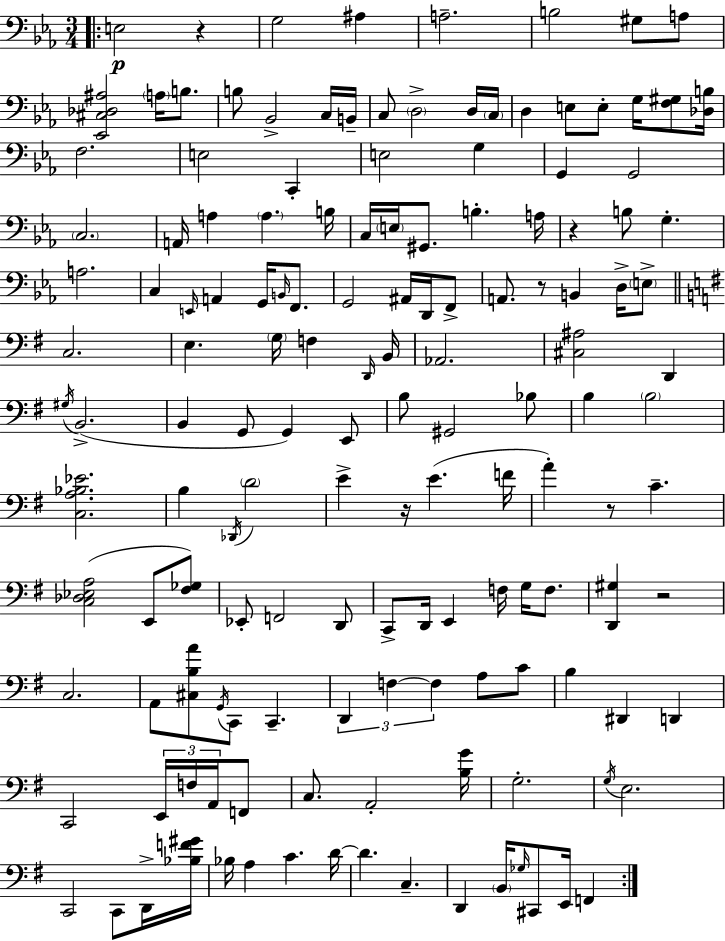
E3/h R/q G3/h A#3/q A3/h. B3/h G#3/e A3/e [Eb2,C#3,Db3,A#3]/h A3/s B3/e. B3/e Bb2/h C3/s B2/s C3/e D3/h D3/s C3/s D3/q E3/e E3/e G3/s [F3,G#3]/e [Db3,B3]/s F3/h. E3/h C2/q E3/h G3/q G2/q G2/h C3/h. A2/s A3/q A3/q. B3/s C3/s E3/s G#2/e. B3/q. A3/s R/q B3/e G3/q. A3/h. C3/q {E2/s} A2/q G2/s {B2/s} F2/e. G2/h A#2/s D2/s F2/e A2/e. R/e B2/q D3/s E3/e C3/h. E3/q. G3/s F3/q {D2/s} B2/s Ab2/h. [C#3,A#3]/h D2/q {G#3/s} B2/h. B2/q G2/e G2/q E2/e B3/e G#2/h Bb3/e B3/q B3/h [C3,A3,Bb3,Eb4]/h. B3/q {Db2/s} D4/h E4/q R/s E4/q. F4/s A4/q R/e C4/q. [C3,Db3,Eb3,A3]/h E2/e [F#3,Gb3]/e Eb2/e F2/h D2/e C2/e D2/s E2/q F3/s G3/s F3/e. [D2,G#3]/q R/h C3/h. A2/e [C#3,B3,A4]/e {G2/s} C2/e C2/q. 3(D2/q F3/q F3/q) A3/e C4/e B3/q D#2/q D2/q C2/h 3(E2/s F3/s A2/s) F2/e C3/e. A2/h [B3,G4]/s G3/h. {G3/s} E3/h. C2/h C2/e D2/s [Bb3,F4,G#4]/s Bb3/s A3/q C4/q. D4/s D4/q. C3/q. D2/q B2/s {Gb3/s} C#2/e E2/s F2/q